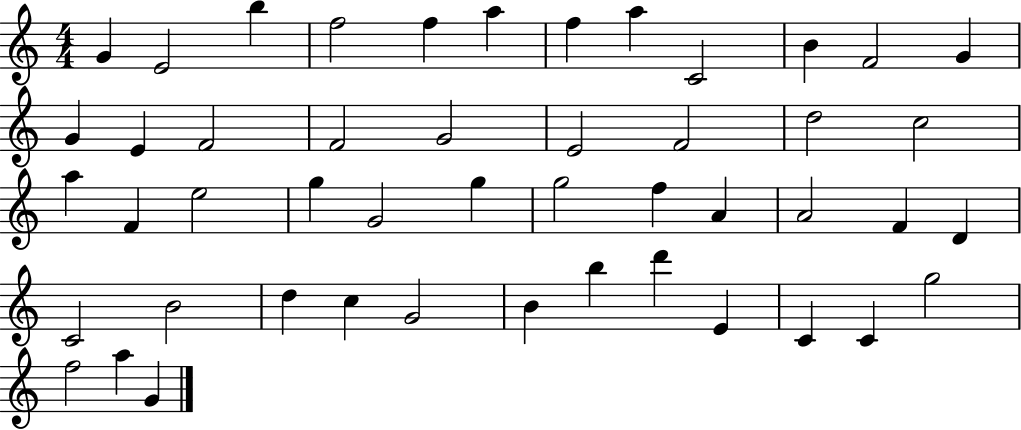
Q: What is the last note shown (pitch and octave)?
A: G4